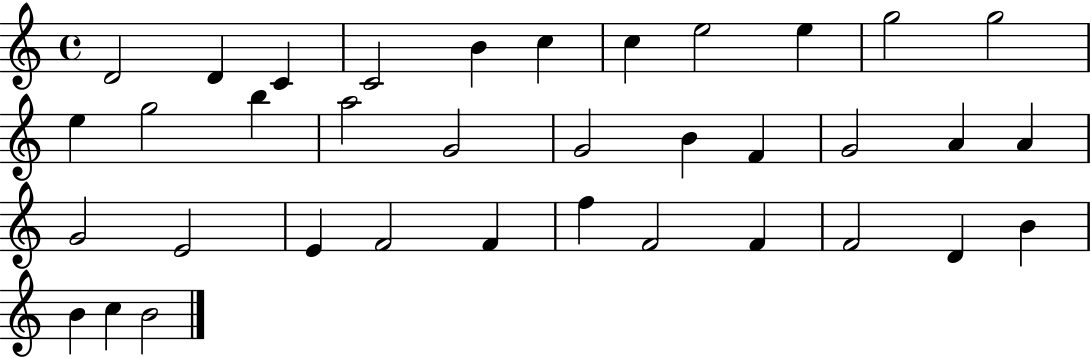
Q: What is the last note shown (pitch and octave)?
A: B4